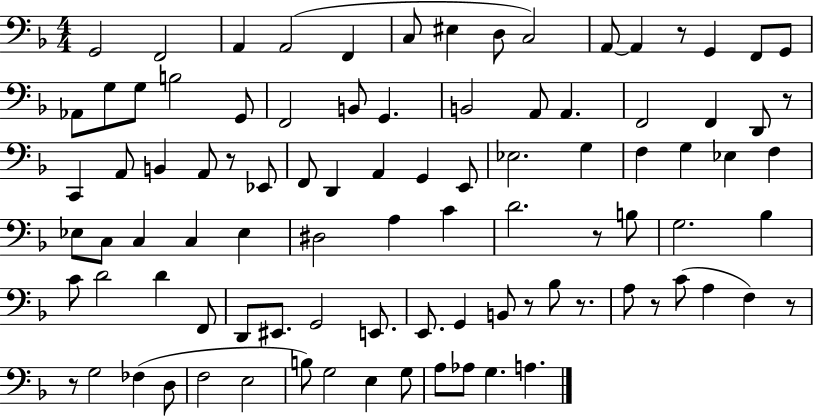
G2/h F2/h A2/q A2/h F2/q C3/e E#3/q D3/e C3/h A2/e A2/q R/e G2/q F2/e G2/e Ab2/e G3/e G3/e B3/h G2/e F2/h B2/e G2/q. B2/h A2/e A2/q. F2/h F2/q D2/e R/e C2/q A2/e B2/q A2/e R/e Eb2/e F2/e D2/q A2/q G2/q E2/e Eb3/h. G3/q F3/q G3/q Eb3/q F3/q Eb3/e C3/e C3/q C3/q Eb3/q D#3/h A3/q C4/q D4/h. R/e B3/e G3/h. Bb3/q C4/e D4/h D4/q F2/e D2/e E#2/e. G2/h E2/e. E2/e. G2/q B2/e R/e Bb3/e R/e. A3/e R/e C4/e A3/q F3/q R/e R/e G3/h Fb3/q D3/e F3/h E3/h B3/e G3/h E3/q G3/e A3/e Ab3/e G3/q. A3/q.